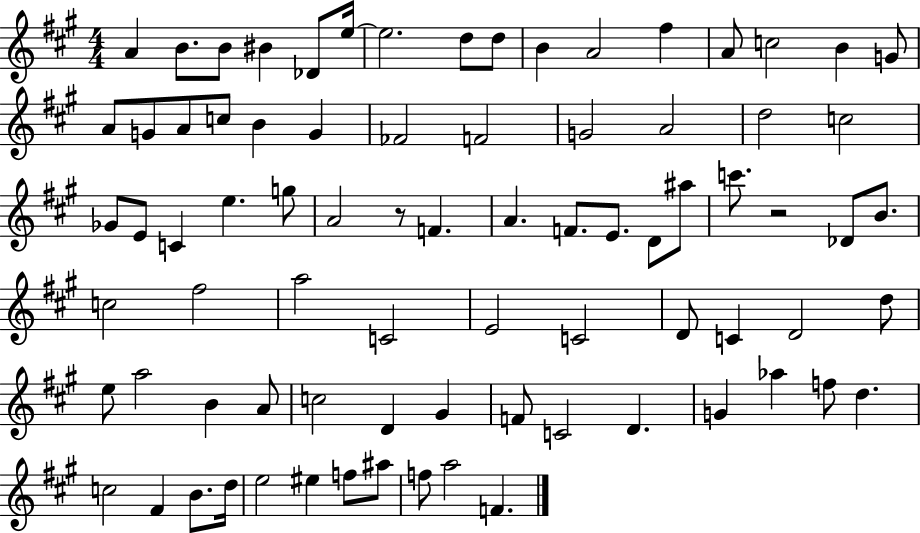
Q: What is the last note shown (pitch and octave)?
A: F4